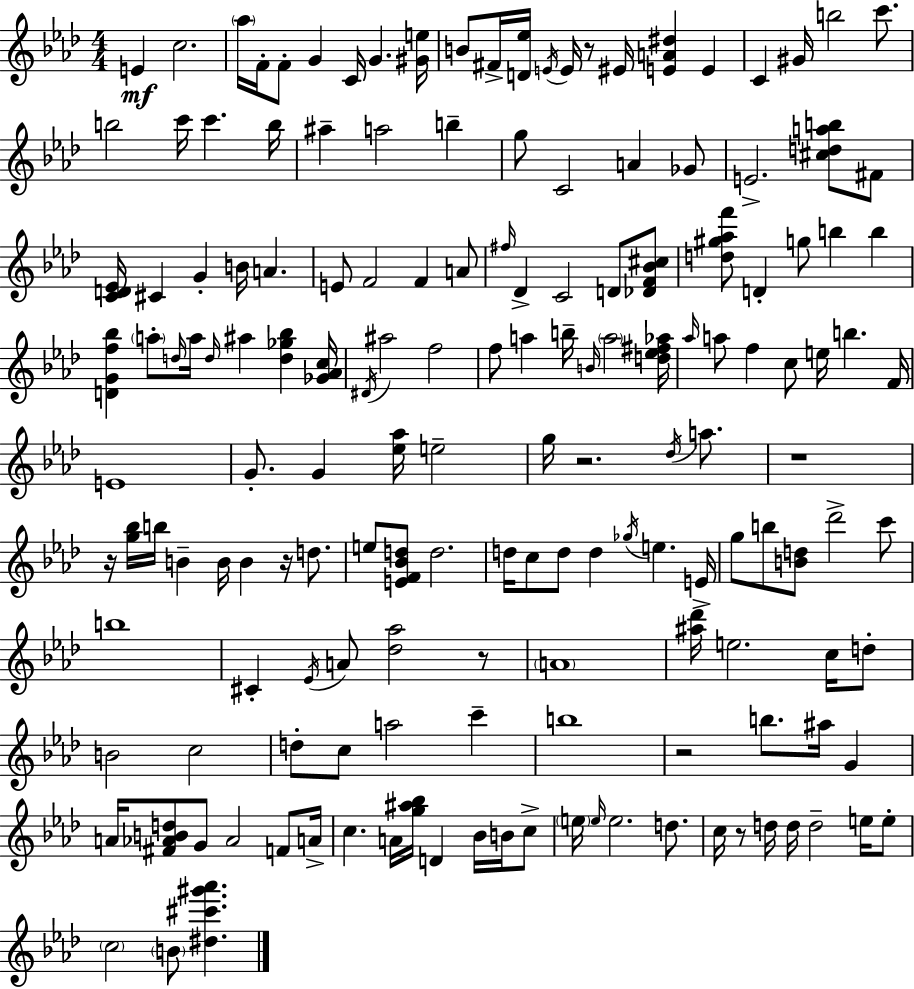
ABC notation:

X:1
T:
M:4/4
L:1/8
K:Ab
!mf!=E2 c6 | a/2 .F/2 .F G2 C/2 G3 [^G=e]/2 | =B !accent!^F/2 [=De]/2 {/=E/2} =E/2 z ^E/2 [=E=A^d]2 =E2 | C2 ^G/2 =b4 c'3/2 |
=b4 c'/2 c'3 =b/2 | !tenuto!^a2 =a4 !tenuto!=b2 | g C4 =A2 _G | !accent!=E6 [^c=d=a=b] ^F |
[C=DE]/2 ^C2 .G2 =B/2 =A3 | =E F4 F2 =A | {^f/2} !accent!D2 C4 =D [_D=FB^c] | [=d^gaf'] .=D2 =g =b2 =b2 |
[=DGfb]2 .=a {=d/2} =a/2 {=d/2} ^a2 [=d_gb]2 [_G_Ac]/2 | {/^D/2} ^a4 f4 | f =a2 !tenuto!=b/2 {=B/2} =a4 [=de^f_a]/2 | {a/2} =a f2 c =e/2 =b3 F/2 |
=E8 | .G3/2 G2 [ea]/2 !tenuto!=e4 | g/2 z6 {/d/2} =a3/2 | z8 |
z/2 [gb]/2 =b/2 !tenuto!=B2 =B/2 =B2 z/2 =d3/2 | =e [=EFB=d] =d6 | =d/2 c =d =d2 {/_g/2} =e3 !accent!=E/2 | g =b [=B=d] !accent!_d'4 c' |
=b8 | .^C2 {/E/2} =A [d_a]4 z | =A8 | [^ad']/2 =e6 c/2 .=d |
=B4 c4 | .=d c =a4 !tenuto!c'2 | =b8 | z4 =b3/2 ^a/2 G2 |
=A/2 [^F_A=B=d] G _A4 =F !accent!=A/2 | c3 =A/2 [g^ab]/2 =D2 B/2 =B/2 !accent!c | =e/2 {=e/2} =e6 =d3/2 | c/2 z =d/2 =d/2 !tenuto!=d4 =e/2 .=e |
c4 =B [^d^c'^g'a']3 |]